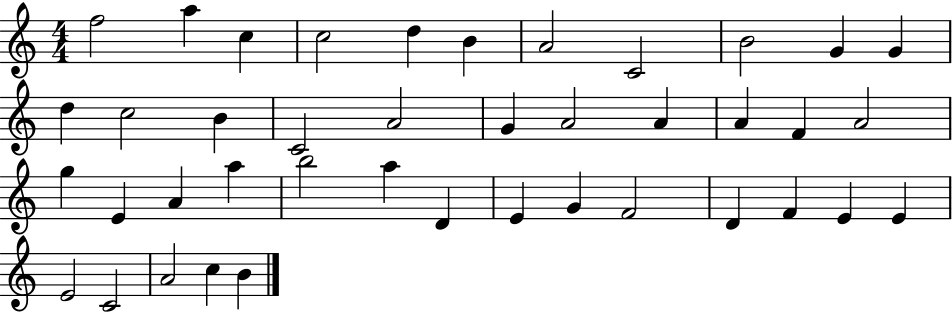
F5/h A5/q C5/q C5/h D5/q B4/q A4/h C4/h B4/h G4/q G4/q D5/q C5/h B4/q C4/h A4/h G4/q A4/h A4/q A4/q F4/q A4/h G5/q E4/q A4/q A5/q B5/h A5/q D4/q E4/q G4/q F4/h D4/q F4/q E4/q E4/q E4/h C4/h A4/h C5/q B4/q